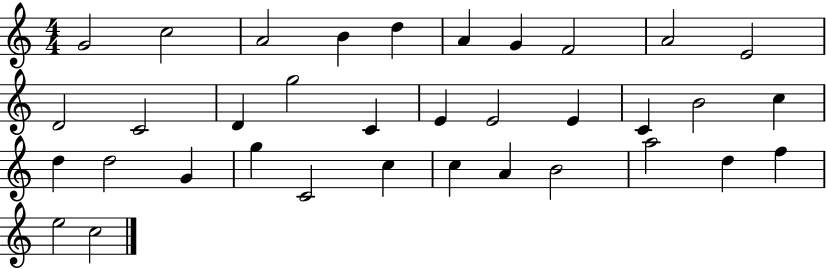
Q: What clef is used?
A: treble